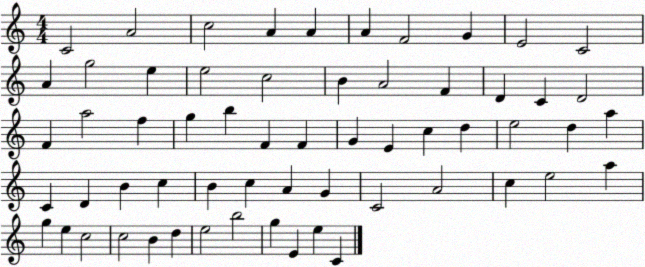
X:1
T:
M:4/4
L:1/8
K:C
C4 A4 | c4 A2 A2 | A2 F4 G2 | E4 C4 |
A2 g4 e2 | e4 c4 | B2 A4 F2 | D2 C2 D4 |
F2 a4 f2 | g2 b2 F2 F2 | G2 E2 c2 d2 | e4 d2 a2 |
C2 D2 B2 c2 | B2 c2 A2 G2 | C4 A4 | c2 e4 a2 |
g2 e2 c4 | c4 B2 d2 | e4 b4 | g2 E2 e2 C2 |]